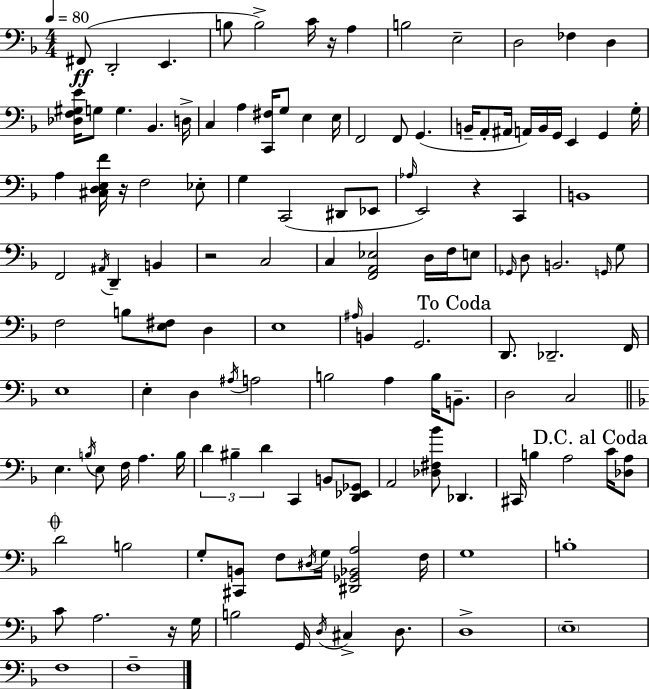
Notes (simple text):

F#2/e D2/h E2/q. B3/e B3/h C4/s R/s A3/q B3/h E3/h D3/h Fb3/q D3/q [Db3,F3,G#3,E4]/s G3/e G3/q. Bb2/q. D3/s C3/q A3/q [C2,F#3]/s G3/e E3/q E3/s F2/h F2/e G2/q. B2/s A2/e A#2/s A2/s B2/s G2/s E2/q G2/q G3/s A3/q [C#3,D3,E3,F4]/s R/s F3/h Eb3/e G3/q C2/h D#2/e Eb2/e {Ab3/s} E2/h R/q C2/q B2/w F2/h {A#2/s} D2/q B2/q R/h C3/h C3/q [F2,A2,Eb3]/h D3/s F3/s E3/e {Gb2/s} D3/e B2/h. {G2/s} G3/e F3/h B3/e [E3,F#3]/e D3/q E3/w {A#3/s} B2/q G2/h. D2/e. Db2/h. F2/s E3/w E3/q D3/q {A#3/s} A3/h B3/h A3/q B3/s B2/e. D3/h C3/h E3/q. {B3/s} E3/e F3/s A3/q. B3/s 3(D4/q B#3/q D4/q) C2/q B2/e [D2,Eb2,Gb2]/e A2/h [Db3,F#3,Bb4]/e Db2/q. C#2/s B3/q A3/h C4/s [Db3,A3]/e D4/h B3/h G3/e [C#2,B2]/e F3/e {D#3/s} G3/s [D#2,Gb2,Bb2,A3]/h F3/s G3/w B3/w C4/e A3/h. R/s G3/s B3/h G2/s {D3/s} C#3/q D3/e. D3/w E3/w F3/w F3/w